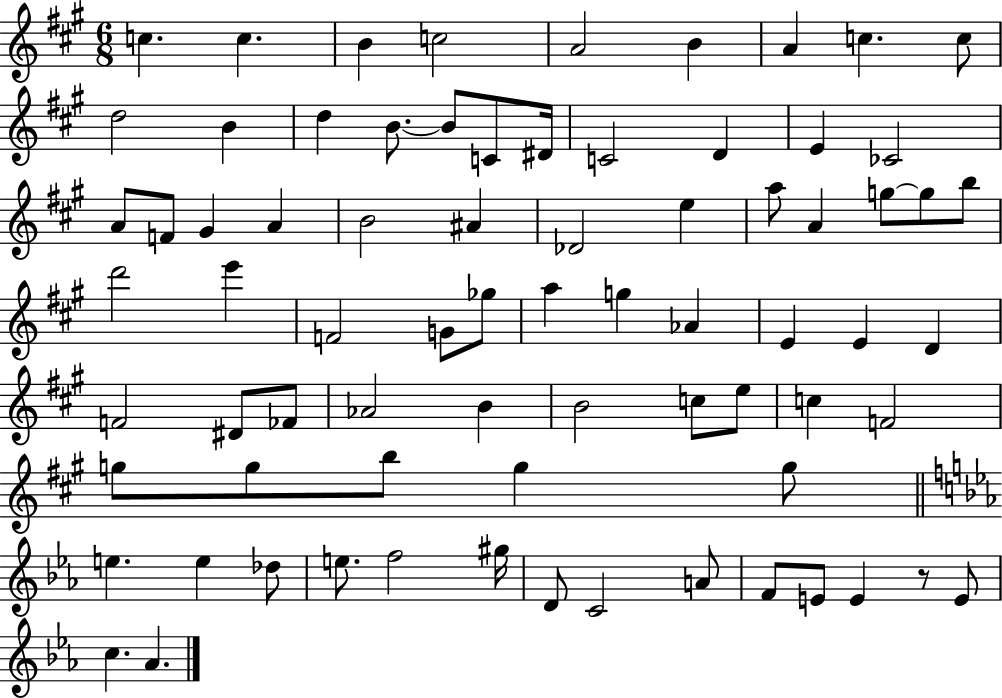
{
  \clef treble
  \numericTimeSignature
  \time 6/8
  \key a \major
  c''4. c''4. | b'4 c''2 | a'2 b'4 | a'4 c''4. c''8 | \break d''2 b'4 | d''4 b'8.~ b'8 c'8 dis'16 | c'2 d'4 | e'4 ces'2 | \break a'8 f'8 gis'4 a'4 | b'2 ais'4 | des'2 e''4 | a''8 a'4 g''8~ g''8 b''8 | \break d'''2 e'''4 | f'2 g'8 ges''8 | a''4 g''4 aes'4 | e'4 e'4 d'4 | \break f'2 dis'8 fes'8 | aes'2 b'4 | b'2 c''8 e''8 | c''4 f'2 | \break g''8 g''8 b''8 g''4 g''8 | \bar "||" \break \key ees \major e''4. e''4 des''8 | e''8. f''2 gis''16 | d'8 c'2 a'8 | f'8 e'8 e'4 r8 e'8 | \break c''4. aes'4. | \bar "|."
}